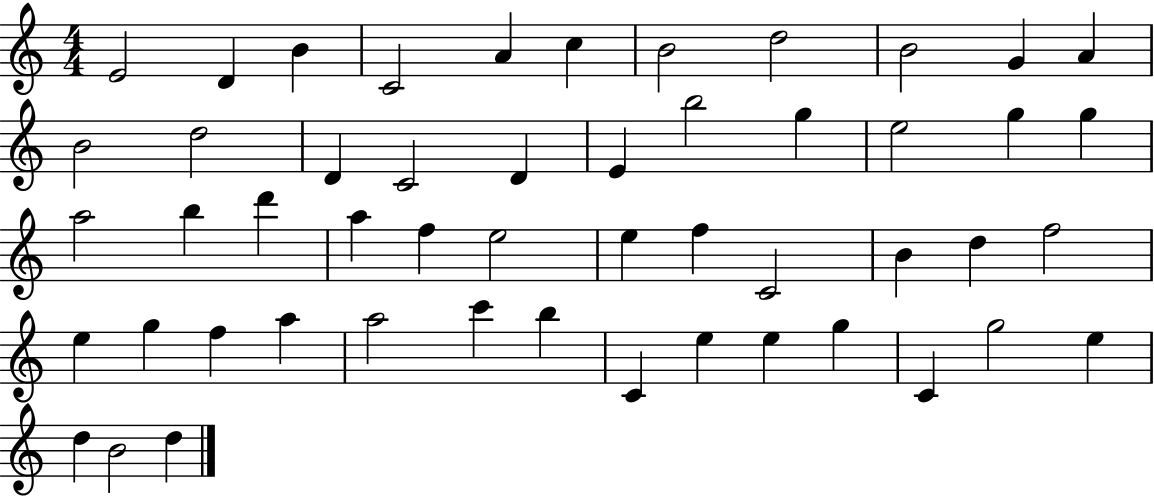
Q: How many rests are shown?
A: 0